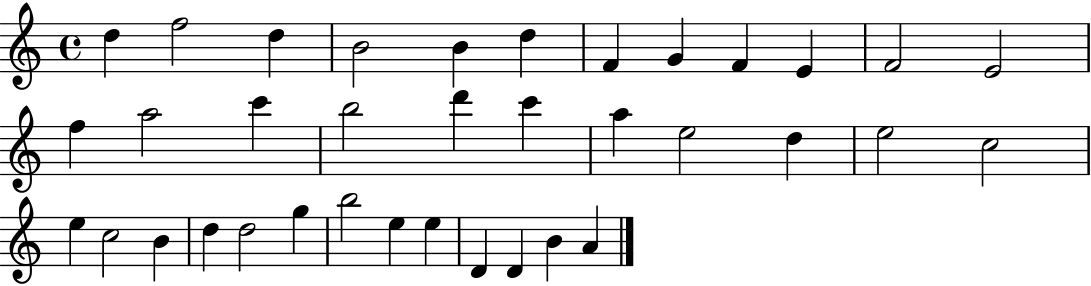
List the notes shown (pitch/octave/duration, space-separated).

D5/q F5/h D5/q B4/h B4/q D5/q F4/q G4/q F4/q E4/q F4/h E4/h F5/q A5/h C6/q B5/h D6/q C6/q A5/q E5/h D5/q E5/h C5/h E5/q C5/h B4/q D5/q D5/h G5/q B5/h E5/q E5/q D4/q D4/q B4/q A4/q